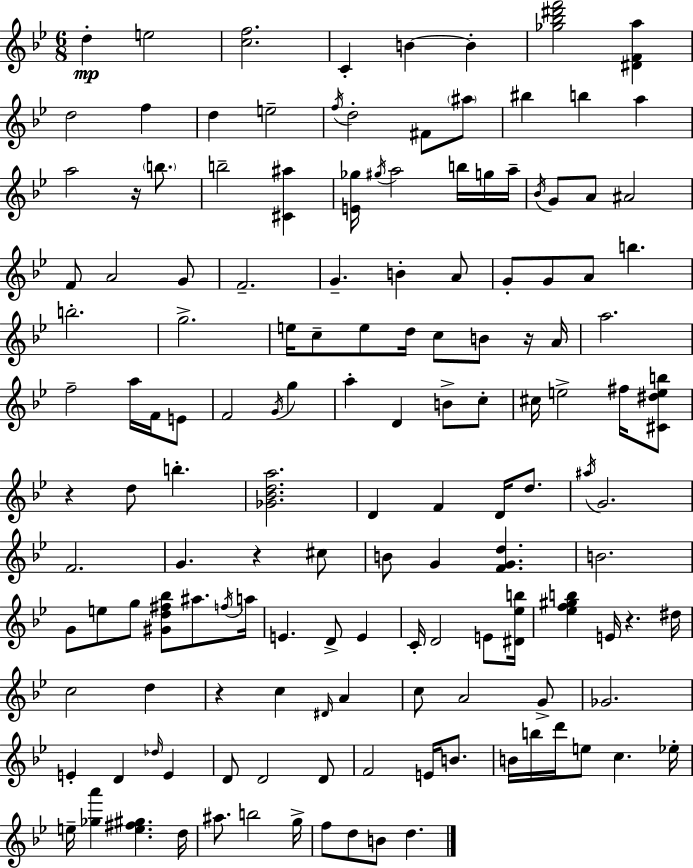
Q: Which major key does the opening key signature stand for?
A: Bb major